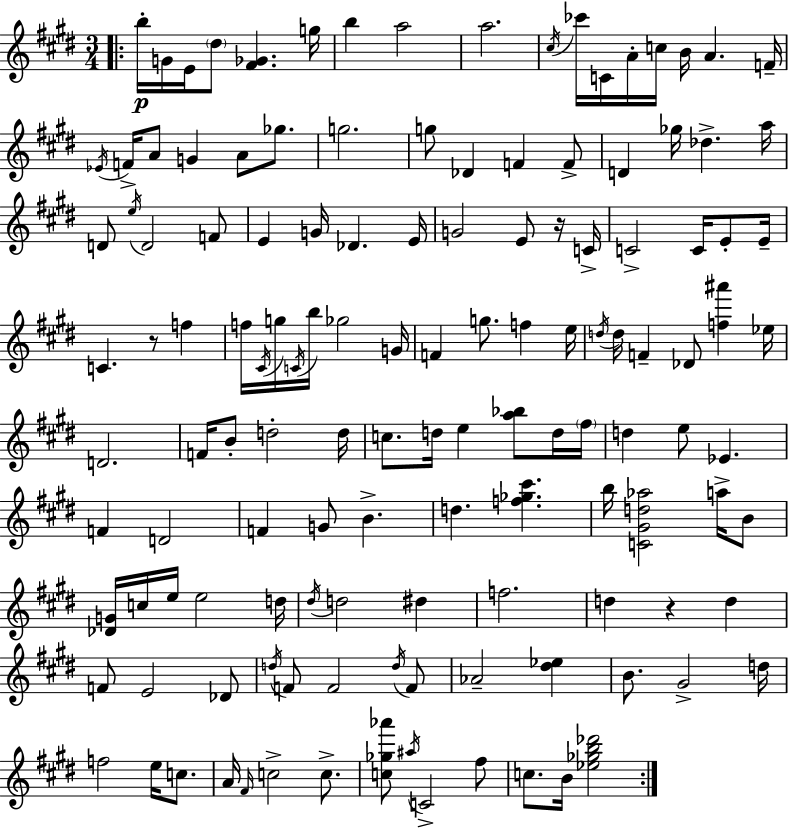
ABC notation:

X:1
T:
M:3/4
L:1/8
K:E
|: !p!.b/2 =G/2 E/2 d [F_G]3 =g/2 | b2 a4 | a6 | {/c/2} _c'/2 =C/2 .A/2 =c/2 B/2 A3 !tenuto!=F/2 |
{/_E/2} !accent!=F/2 A =G2 A _g3/2 | =g6 | =g _D2 =F2 !accent!=F | =D2 _g/2 !accent!_d3 a/2 |
=D {/e/2} =D4 =F | E2 =G/2 _D3 E/2 | =G4 E z/2 !accent!=C/2 | !accent!=C4 =C/2 .E !tenuto!E/2 |
=C3 z =f2 | =f/2 {/C/2} =g/2 {/=C/2} b/2 _g4 =G/2 | =F2 =g3/2 =f2 e/2 | {/=d/2} =d/2 !tenuto!=F2 _D [=f^a']2 _e/2 |
=D6 | =F/2 .B .=d4 =d/2 | =c3/2 =d/2 e2 [a_b] =d/2 f/2 | =d2 e _E3 |
=F2 =D4 | =F2 =G !accent!B3 | =d3 [=f_gc']3 | b/2 [=CG=d_a]4 !accent!=a/2 B |
[_D=G]/2 =c/2 e/2 e4 =d/2 | {/d/2} =d4 ^d2 | =f6 | =d2 z2 =d2 |
=F E4 _D | {/=d/2} =F =F4 {/=d/2} =F | !tenuto!_A4 [d_e]2 | B3/2 !accent!G4 =d/2 |
=f4 e/2 =c3/2 | A/2 {F/2} !accent!=c4 !accent!=c3/2 | [=c_g_a'] {/^a/2} !accent!=C4 f | =c3/2 B/2 [_e_gb_d']4 :|